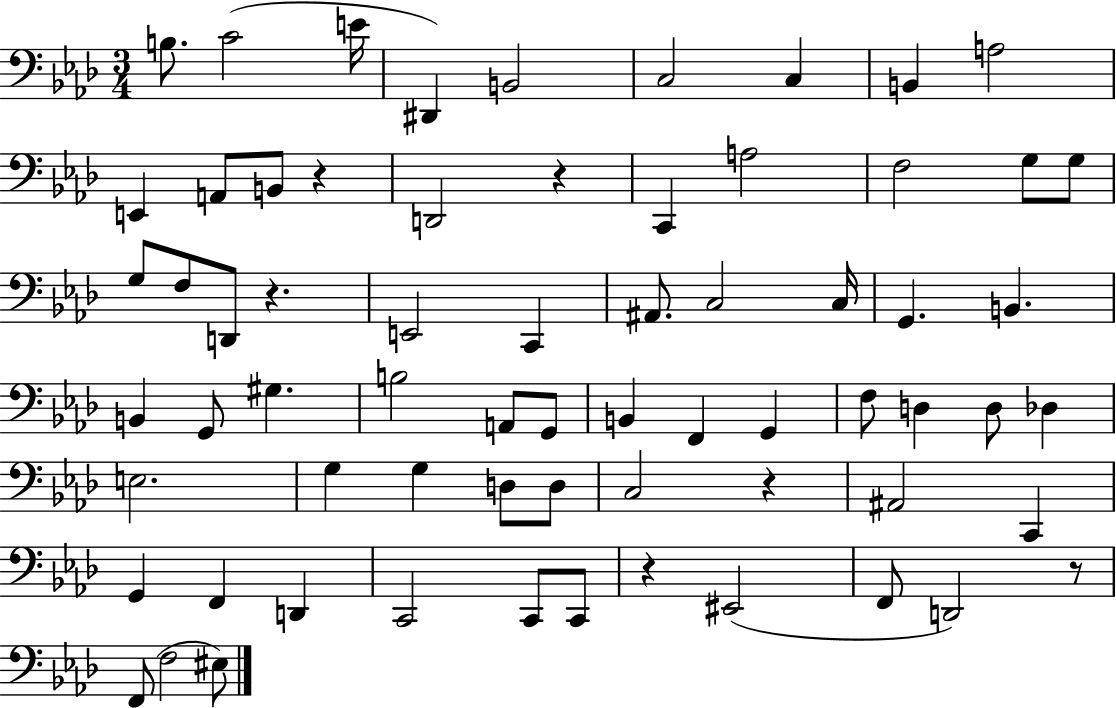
{
  \clef bass
  \numericTimeSignature
  \time 3/4
  \key aes \major
  b8. c'2( e'16 | dis,4) b,2 | c2 c4 | b,4 a2 | \break e,4 a,8 b,8 r4 | d,2 r4 | c,4 a2 | f2 g8 g8 | \break g8 f8 d,8 r4. | e,2 c,4 | ais,8. c2 c16 | g,4. b,4. | \break b,4 g,8 gis4. | b2 a,8 g,8 | b,4 f,4 g,4 | f8 d4 d8 des4 | \break e2. | g4 g4 d8 d8 | c2 r4 | ais,2 c,4 | \break g,4 f,4 d,4 | c,2 c,8 c,8 | r4 eis,2( | f,8 d,2) r8 | \break f,8( f2 eis8) | \bar "|."
}